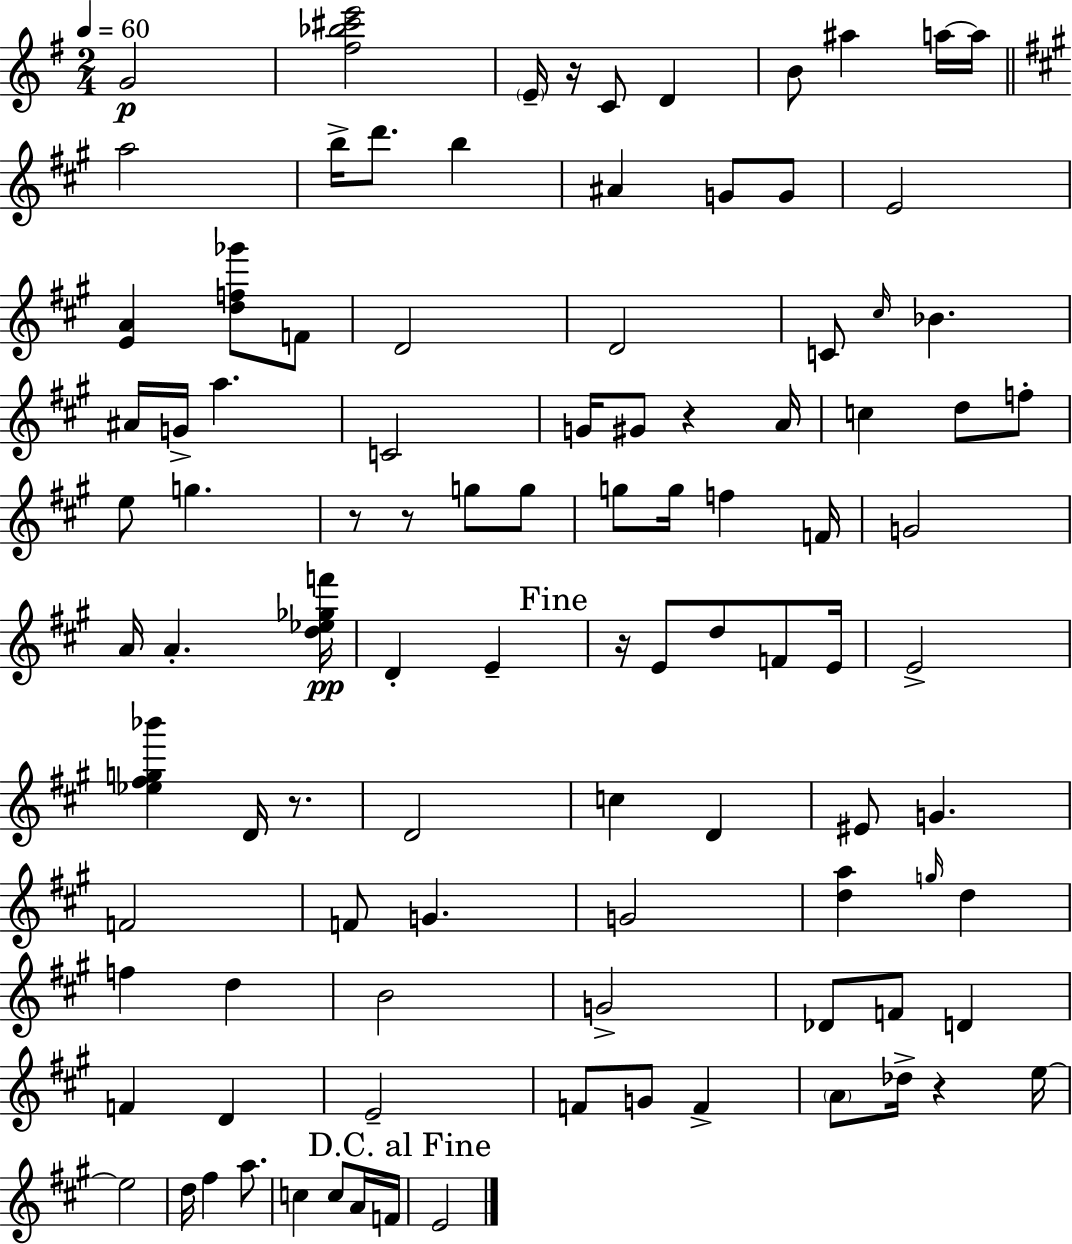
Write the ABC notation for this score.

X:1
T:
M:2/4
L:1/8
Q:1/4=60
K:Em
!p!G4 | [f_b^c'e']4 | !tenuto!E/2 z/2 C D2 | B ^a2 =a/2- =a/2 ||
K:A
a4 | !accent!b/2 d'3/2 b2 | ^A2 =G =G | E4 |
[EA]2 [d=f_g'] =F | D4 | D4 | =C {^c/2} _B3 |
^A/2 !accent!=G/2 =a3 | =C4 | =G/2 ^G z2 A/2 | =c2 d .=f |
e =g3 | z z =g =g | =g =g/2 =f2 =F/2 | =G4 |
A/2 .A3 !pp![d_e_g=f']/2 | .D2 !tenuto!E2 "^Fine"| z/2 E d =F E/2 | !accent!E4 |
[_ef=g_b']2 D/2 z3/2 | D4 | =c2 D2 | ^E =G3 |
=F4 | =F =G3 | =G4 | [da]2 {=g/2} d2 |
=f2 d2 | B4 | !accent!=G4 | _D =F =D2 |
=F2 D2 | !tenuto!E4 | =F =G !accent!=F2 | A !accent!_d/2 z2 e/2- |
e4 | d/2 f2 a3/2 | =c2 =c A/2 =F/2 | E4 "^D.C. al Fine"|]